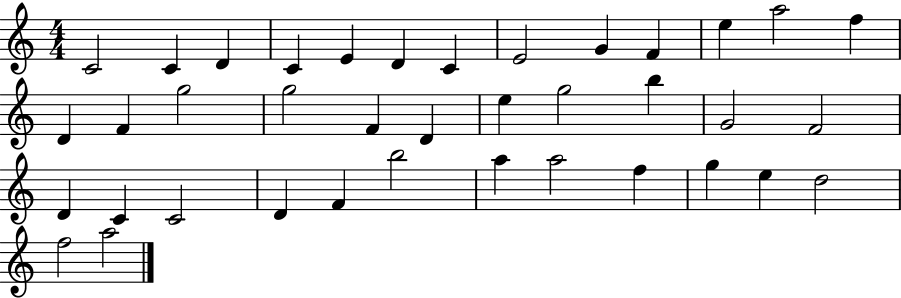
C4/h C4/q D4/q C4/q E4/q D4/q C4/q E4/h G4/q F4/q E5/q A5/h F5/q D4/q F4/q G5/h G5/h F4/q D4/q E5/q G5/h B5/q G4/h F4/h D4/q C4/q C4/h D4/q F4/q B5/h A5/q A5/h F5/q G5/q E5/q D5/h F5/h A5/h